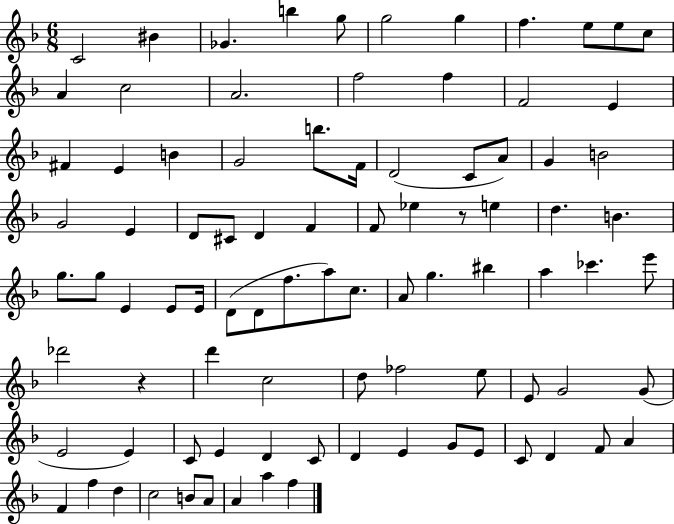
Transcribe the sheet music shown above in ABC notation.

X:1
T:
M:6/8
L:1/8
K:F
C4 ^B2 | _G3 =b2 =g | g4 g2 | f3 e e c |
A2 c4 | A6 | f4 f2 | F4 E2 |
^F2 E2 =B2 | G4 =b3/2 F/2 | (D4 C A) | G2 =B4 |
G4 E2 | D ^C D2 F2 | F _e2 z =e2 | d3 =B3 |
g3/2 g E2 E E/2 | (D D f3/2 a) c3/2 | A g3 ^b2 | a2 _c'3 e' |
_d'4 z2 | d'2 c4 | d _f4 e | E G4 (G |
E4 E2) | C E2 D2 C | D2 E2 G E | C D2 F A2 |
F2 f2 d2 | c4 =B A | A2 a2 f2 |]